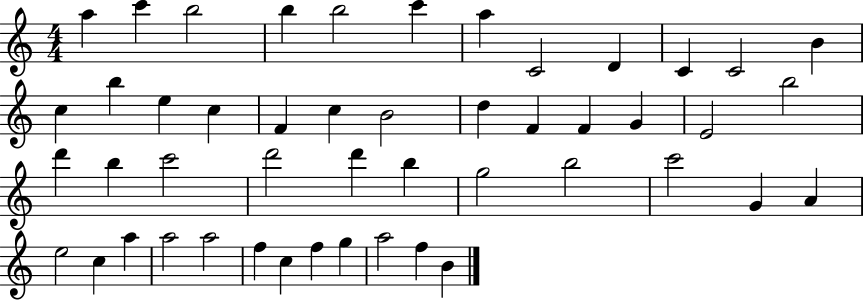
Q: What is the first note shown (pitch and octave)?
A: A5